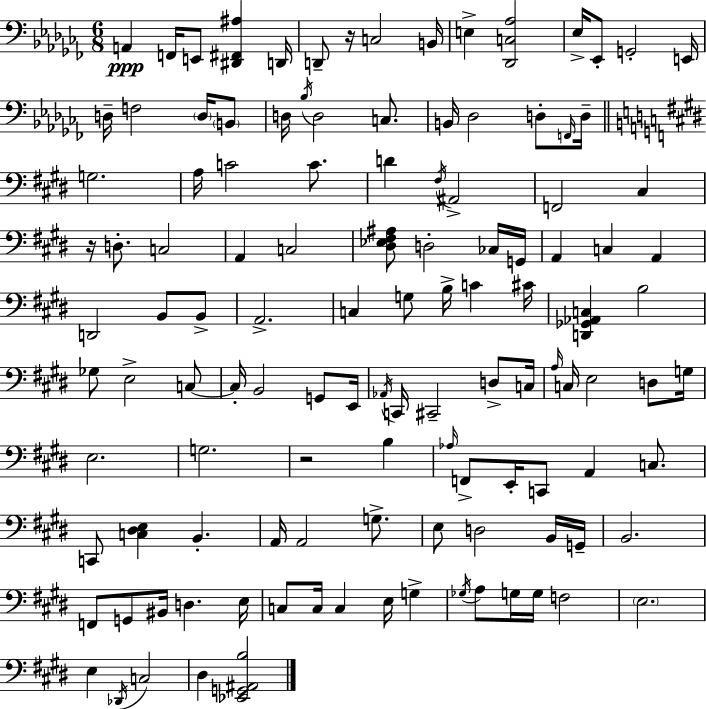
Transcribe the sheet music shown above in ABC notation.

X:1
T:
M:6/8
L:1/8
K:Abm clef=bass
!ppp!=A,,2 =F,,/2 =E,, [^D,,^F,,^A,]2 =D,,/2 | !tenuto!=D,, z/2 =C,4 =B,,/2 | !accent!=E,2 [D,,=C,A,]4 | !accent!E,/2 .E,, .=G,,4 =E,,/2 |
!tenuto!=D,/2 =F,4 =D,/2 =B,, | =D,/2 {/B,/2} =D,4 =C,3/2 | =B,,/2 D,4 .=D, {=F,,/2} !tenuto!=D,/2 ||
K:E clef=bass
=G,6 | A,/2 =C4 =C3/2 | =D2 {/F,/2} !accent!^A,,4 | =F,,4 C,2 |
z/2 .=D,3/2 =C,4 | A,,2 =C,4 | [D,_E,F,^A,] .=D,4 _C,/2 =G,,/2 | A,,2 =C,2 A,,2 |
=D,,4 B,, !accent!B,, | !accent!A,,6 | =C,2 =G, !accent!B,/2 =C2 ^C/2 | [=D,,_G,,_A,,=C,]2 B,4 |
_G, !accent!E,4 =C,- | .=C,/2 B,,4 =G,, E,,/2 | {/_A,,/2} =C,,/2 !tenuto!^C,,4 !accent!=D, =C,/2 | {A,/2} =C,/2 E,4 =D, =G,/2 |
E,6 | =G,6 | z4 B,2 | {_A,/2} !accent!=F,, .E,,/2 =C,, =A,,2 =C,3/2 |
=C,, [=C,D,E,]2 .B,,3 | A,,/2 A,,4 !accent!=G,3/2 | E, =D,4 B,,/2 !tenuto!=G,,/2 | B,,6 |
=F,, =G,, ^B,,/2 =D,3 E,/2 | =C, =C,/2 =C,2 E,/2 !accent!=G,2 | {/_G,/2} A, =G,/2 =G,/2 =F,4 | E,6 |
E,2 {/_D,,/2} =C,4 | D,2 [_E,,=G,,^A,,B,]4 |]